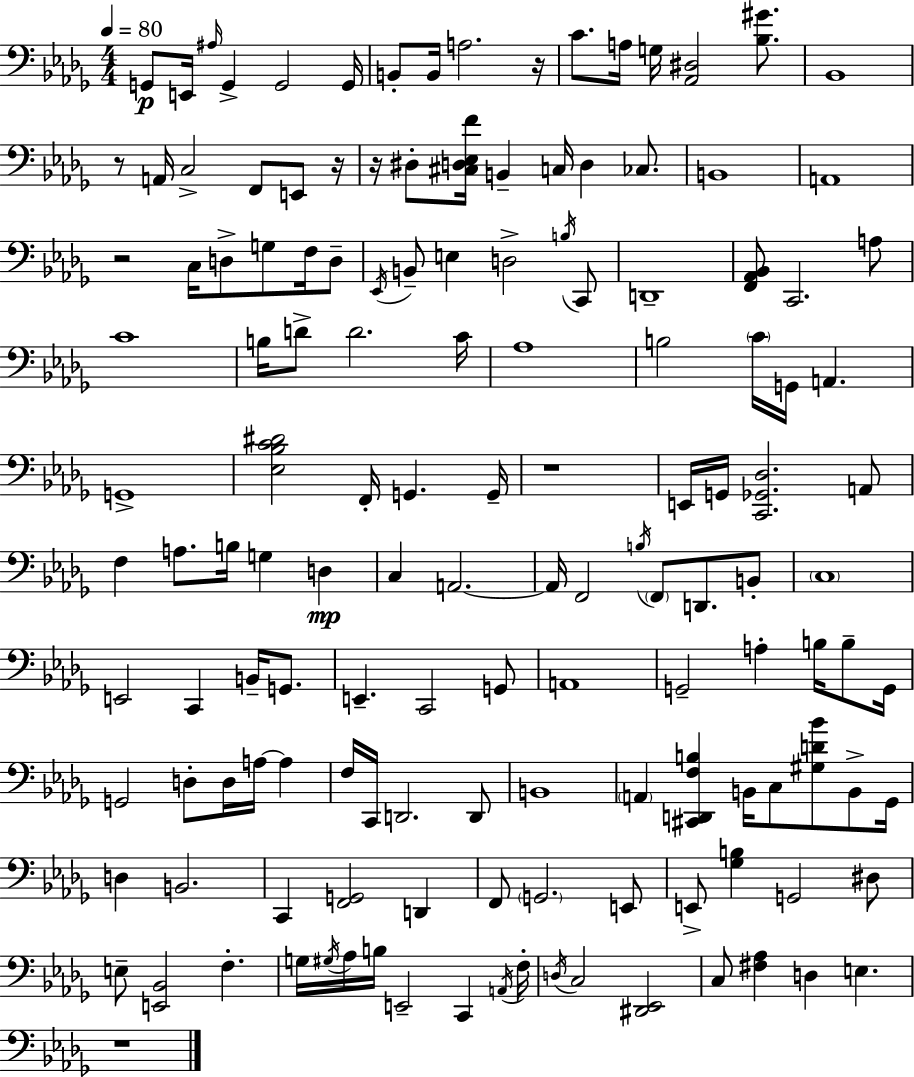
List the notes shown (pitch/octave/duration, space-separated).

G2/e E2/s {A#3/s} G2/q G2/h G2/s B2/e B2/s A3/h. R/s C4/e. A3/s G3/s [Ab2,D#3]/h [Bb3,G#4]/e. Bb2/w R/e A2/s C3/h F2/e E2/e R/s R/s D#3/e [C#3,D3,Eb3,F4]/s B2/q C3/s D3/q Cb3/e. B2/w A2/w R/h C3/s D3/e G3/e F3/s D3/e {Eb2/s} B2/e E3/q D3/h {B3/s} C2/e D2/w [F2,Ab2,Bb2]/e C2/h. A3/e C4/w B3/s D4/e D4/h. C4/s Ab3/w B3/h C4/s G2/s A2/q. G2/w [Eb3,Bb3,C4,D#4]/h F2/s G2/q. G2/s R/w E2/s G2/s [C2,Gb2,Db3]/h. A2/e F3/q A3/e. B3/s G3/q D3/q C3/q A2/h. A2/s F2/h {B3/s} F2/e D2/e. B2/e C3/w E2/h C2/q B2/s G2/e. E2/q. C2/h G2/e A2/w G2/h A3/q B3/s B3/e G2/s G2/h D3/e D3/s A3/s A3/q F3/s C2/s D2/h. D2/e B2/w A2/q [C#2,D2,F3,B3]/q B2/s C3/e [G#3,D4,Bb4]/e B2/e Gb2/s D3/q B2/h. C2/q [F2,G2]/h D2/q F2/e G2/h. E2/e E2/e [Gb3,B3]/q G2/h D#3/e E3/e [E2,Bb2]/h F3/q. G3/s {G#3/s} Ab3/s B3/s E2/h C2/q {A2/s} F3/s {D3/s} C3/h [D#2,Eb2]/h C3/e [F#3,Ab3]/q D3/q E3/q. R/w